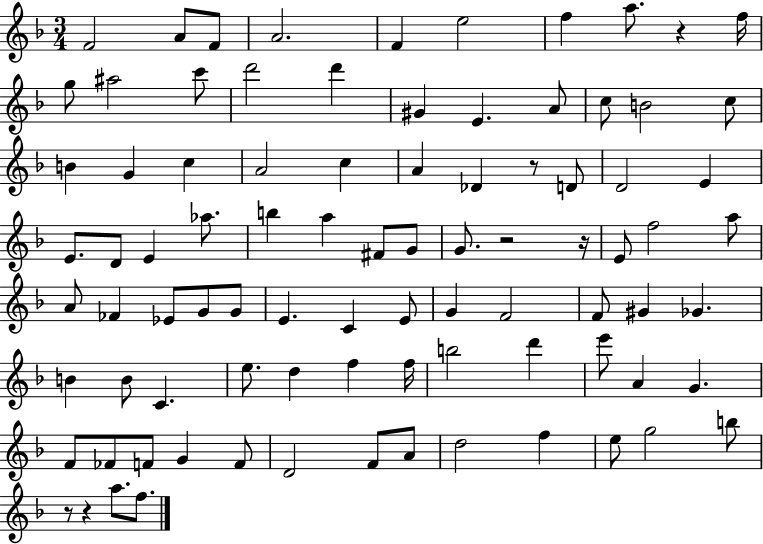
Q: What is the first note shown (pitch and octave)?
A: F4